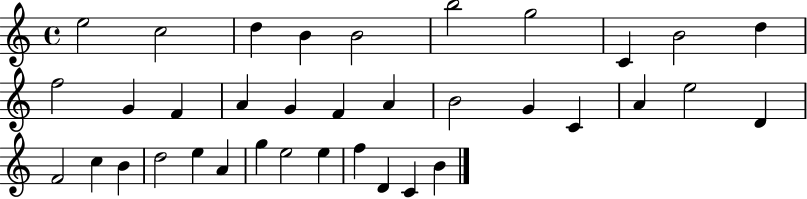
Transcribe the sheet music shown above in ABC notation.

X:1
T:
M:C
L:1/8
K:C
e4 c4 | d2 B2 B4 | b4 g4 | C2 B4 d2 |
f4 G2 F2 | A2 G2 F2 A2 | B4 G2 C2 | A2 e4 D2 |
F4 c2 B2 | d4 e2 A2 | g2 e4 e2 | f2 D2 C2 B2 |]